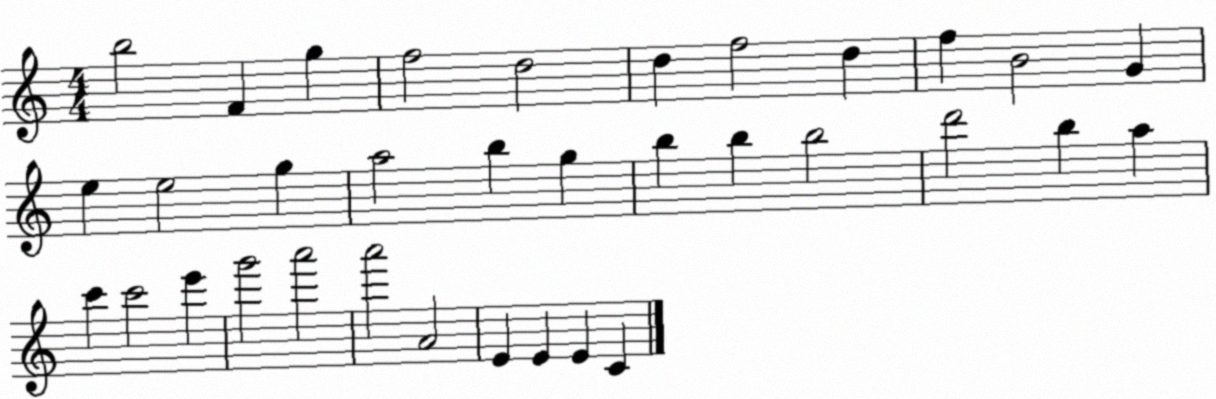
X:1
T:
M:4/4
L:1/8
K:C
b4 F2 g2 | f4 d4 | d2 f4 d2 | f2 B4 G2 |
e2 e4 g2 | a4 b2 g2 | b2 b2 b4 | d'4 b2 a2 |
c'2 c'4 e'2 | g'4 a'4 | a'4 A4 | E2 E2 E2 C2 |]